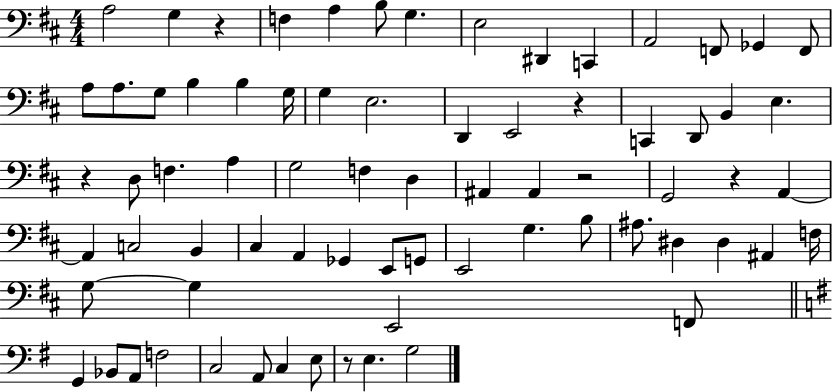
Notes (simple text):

A3/h G3/q R/q F3/q A3/q B3/e G3/q. E3/h D#2/q C2/q A2/h F2/e Gb2/q F2/e A3/e A3/e. G3/e B3/q B3/q G3/s G3/q E3/h. D2/q E2/h R/q C2/q D2/e B2/q E3/q. R/q D3/e F3/q. A3/q G3/h F3/q D3/q A#2/q A#2/q R/h G2/h R/q A2/q A2/q C3/h B2/q C#3/q A2/q Gb2/q E2/e G2/e E2/h G3/q. B3/e A#3/e. D#3/q D#3/q A#2/q F3/s G3/e G3/q E2/h F2/e G2/q Bb2/e A2/e F3/h C3/h A2/e C3/q E3/e R/e E3/q. G3/h